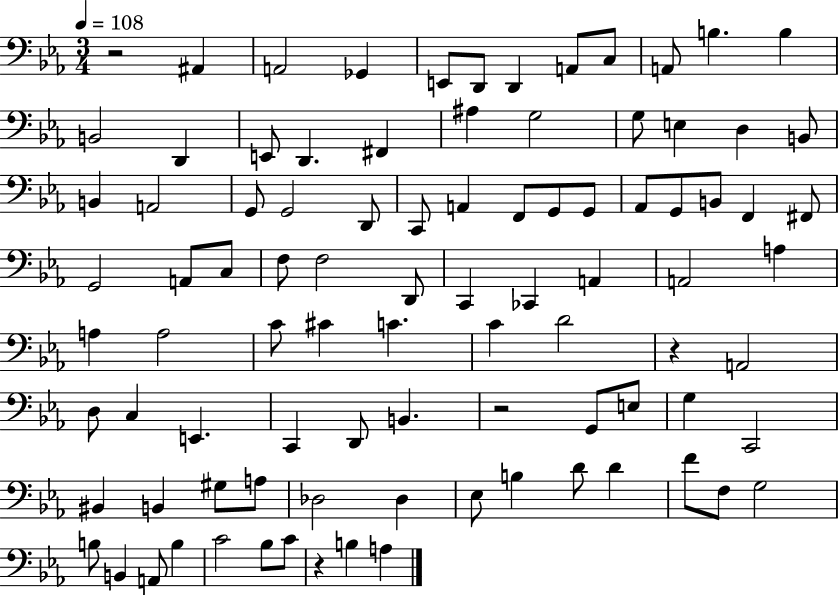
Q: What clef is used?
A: bass